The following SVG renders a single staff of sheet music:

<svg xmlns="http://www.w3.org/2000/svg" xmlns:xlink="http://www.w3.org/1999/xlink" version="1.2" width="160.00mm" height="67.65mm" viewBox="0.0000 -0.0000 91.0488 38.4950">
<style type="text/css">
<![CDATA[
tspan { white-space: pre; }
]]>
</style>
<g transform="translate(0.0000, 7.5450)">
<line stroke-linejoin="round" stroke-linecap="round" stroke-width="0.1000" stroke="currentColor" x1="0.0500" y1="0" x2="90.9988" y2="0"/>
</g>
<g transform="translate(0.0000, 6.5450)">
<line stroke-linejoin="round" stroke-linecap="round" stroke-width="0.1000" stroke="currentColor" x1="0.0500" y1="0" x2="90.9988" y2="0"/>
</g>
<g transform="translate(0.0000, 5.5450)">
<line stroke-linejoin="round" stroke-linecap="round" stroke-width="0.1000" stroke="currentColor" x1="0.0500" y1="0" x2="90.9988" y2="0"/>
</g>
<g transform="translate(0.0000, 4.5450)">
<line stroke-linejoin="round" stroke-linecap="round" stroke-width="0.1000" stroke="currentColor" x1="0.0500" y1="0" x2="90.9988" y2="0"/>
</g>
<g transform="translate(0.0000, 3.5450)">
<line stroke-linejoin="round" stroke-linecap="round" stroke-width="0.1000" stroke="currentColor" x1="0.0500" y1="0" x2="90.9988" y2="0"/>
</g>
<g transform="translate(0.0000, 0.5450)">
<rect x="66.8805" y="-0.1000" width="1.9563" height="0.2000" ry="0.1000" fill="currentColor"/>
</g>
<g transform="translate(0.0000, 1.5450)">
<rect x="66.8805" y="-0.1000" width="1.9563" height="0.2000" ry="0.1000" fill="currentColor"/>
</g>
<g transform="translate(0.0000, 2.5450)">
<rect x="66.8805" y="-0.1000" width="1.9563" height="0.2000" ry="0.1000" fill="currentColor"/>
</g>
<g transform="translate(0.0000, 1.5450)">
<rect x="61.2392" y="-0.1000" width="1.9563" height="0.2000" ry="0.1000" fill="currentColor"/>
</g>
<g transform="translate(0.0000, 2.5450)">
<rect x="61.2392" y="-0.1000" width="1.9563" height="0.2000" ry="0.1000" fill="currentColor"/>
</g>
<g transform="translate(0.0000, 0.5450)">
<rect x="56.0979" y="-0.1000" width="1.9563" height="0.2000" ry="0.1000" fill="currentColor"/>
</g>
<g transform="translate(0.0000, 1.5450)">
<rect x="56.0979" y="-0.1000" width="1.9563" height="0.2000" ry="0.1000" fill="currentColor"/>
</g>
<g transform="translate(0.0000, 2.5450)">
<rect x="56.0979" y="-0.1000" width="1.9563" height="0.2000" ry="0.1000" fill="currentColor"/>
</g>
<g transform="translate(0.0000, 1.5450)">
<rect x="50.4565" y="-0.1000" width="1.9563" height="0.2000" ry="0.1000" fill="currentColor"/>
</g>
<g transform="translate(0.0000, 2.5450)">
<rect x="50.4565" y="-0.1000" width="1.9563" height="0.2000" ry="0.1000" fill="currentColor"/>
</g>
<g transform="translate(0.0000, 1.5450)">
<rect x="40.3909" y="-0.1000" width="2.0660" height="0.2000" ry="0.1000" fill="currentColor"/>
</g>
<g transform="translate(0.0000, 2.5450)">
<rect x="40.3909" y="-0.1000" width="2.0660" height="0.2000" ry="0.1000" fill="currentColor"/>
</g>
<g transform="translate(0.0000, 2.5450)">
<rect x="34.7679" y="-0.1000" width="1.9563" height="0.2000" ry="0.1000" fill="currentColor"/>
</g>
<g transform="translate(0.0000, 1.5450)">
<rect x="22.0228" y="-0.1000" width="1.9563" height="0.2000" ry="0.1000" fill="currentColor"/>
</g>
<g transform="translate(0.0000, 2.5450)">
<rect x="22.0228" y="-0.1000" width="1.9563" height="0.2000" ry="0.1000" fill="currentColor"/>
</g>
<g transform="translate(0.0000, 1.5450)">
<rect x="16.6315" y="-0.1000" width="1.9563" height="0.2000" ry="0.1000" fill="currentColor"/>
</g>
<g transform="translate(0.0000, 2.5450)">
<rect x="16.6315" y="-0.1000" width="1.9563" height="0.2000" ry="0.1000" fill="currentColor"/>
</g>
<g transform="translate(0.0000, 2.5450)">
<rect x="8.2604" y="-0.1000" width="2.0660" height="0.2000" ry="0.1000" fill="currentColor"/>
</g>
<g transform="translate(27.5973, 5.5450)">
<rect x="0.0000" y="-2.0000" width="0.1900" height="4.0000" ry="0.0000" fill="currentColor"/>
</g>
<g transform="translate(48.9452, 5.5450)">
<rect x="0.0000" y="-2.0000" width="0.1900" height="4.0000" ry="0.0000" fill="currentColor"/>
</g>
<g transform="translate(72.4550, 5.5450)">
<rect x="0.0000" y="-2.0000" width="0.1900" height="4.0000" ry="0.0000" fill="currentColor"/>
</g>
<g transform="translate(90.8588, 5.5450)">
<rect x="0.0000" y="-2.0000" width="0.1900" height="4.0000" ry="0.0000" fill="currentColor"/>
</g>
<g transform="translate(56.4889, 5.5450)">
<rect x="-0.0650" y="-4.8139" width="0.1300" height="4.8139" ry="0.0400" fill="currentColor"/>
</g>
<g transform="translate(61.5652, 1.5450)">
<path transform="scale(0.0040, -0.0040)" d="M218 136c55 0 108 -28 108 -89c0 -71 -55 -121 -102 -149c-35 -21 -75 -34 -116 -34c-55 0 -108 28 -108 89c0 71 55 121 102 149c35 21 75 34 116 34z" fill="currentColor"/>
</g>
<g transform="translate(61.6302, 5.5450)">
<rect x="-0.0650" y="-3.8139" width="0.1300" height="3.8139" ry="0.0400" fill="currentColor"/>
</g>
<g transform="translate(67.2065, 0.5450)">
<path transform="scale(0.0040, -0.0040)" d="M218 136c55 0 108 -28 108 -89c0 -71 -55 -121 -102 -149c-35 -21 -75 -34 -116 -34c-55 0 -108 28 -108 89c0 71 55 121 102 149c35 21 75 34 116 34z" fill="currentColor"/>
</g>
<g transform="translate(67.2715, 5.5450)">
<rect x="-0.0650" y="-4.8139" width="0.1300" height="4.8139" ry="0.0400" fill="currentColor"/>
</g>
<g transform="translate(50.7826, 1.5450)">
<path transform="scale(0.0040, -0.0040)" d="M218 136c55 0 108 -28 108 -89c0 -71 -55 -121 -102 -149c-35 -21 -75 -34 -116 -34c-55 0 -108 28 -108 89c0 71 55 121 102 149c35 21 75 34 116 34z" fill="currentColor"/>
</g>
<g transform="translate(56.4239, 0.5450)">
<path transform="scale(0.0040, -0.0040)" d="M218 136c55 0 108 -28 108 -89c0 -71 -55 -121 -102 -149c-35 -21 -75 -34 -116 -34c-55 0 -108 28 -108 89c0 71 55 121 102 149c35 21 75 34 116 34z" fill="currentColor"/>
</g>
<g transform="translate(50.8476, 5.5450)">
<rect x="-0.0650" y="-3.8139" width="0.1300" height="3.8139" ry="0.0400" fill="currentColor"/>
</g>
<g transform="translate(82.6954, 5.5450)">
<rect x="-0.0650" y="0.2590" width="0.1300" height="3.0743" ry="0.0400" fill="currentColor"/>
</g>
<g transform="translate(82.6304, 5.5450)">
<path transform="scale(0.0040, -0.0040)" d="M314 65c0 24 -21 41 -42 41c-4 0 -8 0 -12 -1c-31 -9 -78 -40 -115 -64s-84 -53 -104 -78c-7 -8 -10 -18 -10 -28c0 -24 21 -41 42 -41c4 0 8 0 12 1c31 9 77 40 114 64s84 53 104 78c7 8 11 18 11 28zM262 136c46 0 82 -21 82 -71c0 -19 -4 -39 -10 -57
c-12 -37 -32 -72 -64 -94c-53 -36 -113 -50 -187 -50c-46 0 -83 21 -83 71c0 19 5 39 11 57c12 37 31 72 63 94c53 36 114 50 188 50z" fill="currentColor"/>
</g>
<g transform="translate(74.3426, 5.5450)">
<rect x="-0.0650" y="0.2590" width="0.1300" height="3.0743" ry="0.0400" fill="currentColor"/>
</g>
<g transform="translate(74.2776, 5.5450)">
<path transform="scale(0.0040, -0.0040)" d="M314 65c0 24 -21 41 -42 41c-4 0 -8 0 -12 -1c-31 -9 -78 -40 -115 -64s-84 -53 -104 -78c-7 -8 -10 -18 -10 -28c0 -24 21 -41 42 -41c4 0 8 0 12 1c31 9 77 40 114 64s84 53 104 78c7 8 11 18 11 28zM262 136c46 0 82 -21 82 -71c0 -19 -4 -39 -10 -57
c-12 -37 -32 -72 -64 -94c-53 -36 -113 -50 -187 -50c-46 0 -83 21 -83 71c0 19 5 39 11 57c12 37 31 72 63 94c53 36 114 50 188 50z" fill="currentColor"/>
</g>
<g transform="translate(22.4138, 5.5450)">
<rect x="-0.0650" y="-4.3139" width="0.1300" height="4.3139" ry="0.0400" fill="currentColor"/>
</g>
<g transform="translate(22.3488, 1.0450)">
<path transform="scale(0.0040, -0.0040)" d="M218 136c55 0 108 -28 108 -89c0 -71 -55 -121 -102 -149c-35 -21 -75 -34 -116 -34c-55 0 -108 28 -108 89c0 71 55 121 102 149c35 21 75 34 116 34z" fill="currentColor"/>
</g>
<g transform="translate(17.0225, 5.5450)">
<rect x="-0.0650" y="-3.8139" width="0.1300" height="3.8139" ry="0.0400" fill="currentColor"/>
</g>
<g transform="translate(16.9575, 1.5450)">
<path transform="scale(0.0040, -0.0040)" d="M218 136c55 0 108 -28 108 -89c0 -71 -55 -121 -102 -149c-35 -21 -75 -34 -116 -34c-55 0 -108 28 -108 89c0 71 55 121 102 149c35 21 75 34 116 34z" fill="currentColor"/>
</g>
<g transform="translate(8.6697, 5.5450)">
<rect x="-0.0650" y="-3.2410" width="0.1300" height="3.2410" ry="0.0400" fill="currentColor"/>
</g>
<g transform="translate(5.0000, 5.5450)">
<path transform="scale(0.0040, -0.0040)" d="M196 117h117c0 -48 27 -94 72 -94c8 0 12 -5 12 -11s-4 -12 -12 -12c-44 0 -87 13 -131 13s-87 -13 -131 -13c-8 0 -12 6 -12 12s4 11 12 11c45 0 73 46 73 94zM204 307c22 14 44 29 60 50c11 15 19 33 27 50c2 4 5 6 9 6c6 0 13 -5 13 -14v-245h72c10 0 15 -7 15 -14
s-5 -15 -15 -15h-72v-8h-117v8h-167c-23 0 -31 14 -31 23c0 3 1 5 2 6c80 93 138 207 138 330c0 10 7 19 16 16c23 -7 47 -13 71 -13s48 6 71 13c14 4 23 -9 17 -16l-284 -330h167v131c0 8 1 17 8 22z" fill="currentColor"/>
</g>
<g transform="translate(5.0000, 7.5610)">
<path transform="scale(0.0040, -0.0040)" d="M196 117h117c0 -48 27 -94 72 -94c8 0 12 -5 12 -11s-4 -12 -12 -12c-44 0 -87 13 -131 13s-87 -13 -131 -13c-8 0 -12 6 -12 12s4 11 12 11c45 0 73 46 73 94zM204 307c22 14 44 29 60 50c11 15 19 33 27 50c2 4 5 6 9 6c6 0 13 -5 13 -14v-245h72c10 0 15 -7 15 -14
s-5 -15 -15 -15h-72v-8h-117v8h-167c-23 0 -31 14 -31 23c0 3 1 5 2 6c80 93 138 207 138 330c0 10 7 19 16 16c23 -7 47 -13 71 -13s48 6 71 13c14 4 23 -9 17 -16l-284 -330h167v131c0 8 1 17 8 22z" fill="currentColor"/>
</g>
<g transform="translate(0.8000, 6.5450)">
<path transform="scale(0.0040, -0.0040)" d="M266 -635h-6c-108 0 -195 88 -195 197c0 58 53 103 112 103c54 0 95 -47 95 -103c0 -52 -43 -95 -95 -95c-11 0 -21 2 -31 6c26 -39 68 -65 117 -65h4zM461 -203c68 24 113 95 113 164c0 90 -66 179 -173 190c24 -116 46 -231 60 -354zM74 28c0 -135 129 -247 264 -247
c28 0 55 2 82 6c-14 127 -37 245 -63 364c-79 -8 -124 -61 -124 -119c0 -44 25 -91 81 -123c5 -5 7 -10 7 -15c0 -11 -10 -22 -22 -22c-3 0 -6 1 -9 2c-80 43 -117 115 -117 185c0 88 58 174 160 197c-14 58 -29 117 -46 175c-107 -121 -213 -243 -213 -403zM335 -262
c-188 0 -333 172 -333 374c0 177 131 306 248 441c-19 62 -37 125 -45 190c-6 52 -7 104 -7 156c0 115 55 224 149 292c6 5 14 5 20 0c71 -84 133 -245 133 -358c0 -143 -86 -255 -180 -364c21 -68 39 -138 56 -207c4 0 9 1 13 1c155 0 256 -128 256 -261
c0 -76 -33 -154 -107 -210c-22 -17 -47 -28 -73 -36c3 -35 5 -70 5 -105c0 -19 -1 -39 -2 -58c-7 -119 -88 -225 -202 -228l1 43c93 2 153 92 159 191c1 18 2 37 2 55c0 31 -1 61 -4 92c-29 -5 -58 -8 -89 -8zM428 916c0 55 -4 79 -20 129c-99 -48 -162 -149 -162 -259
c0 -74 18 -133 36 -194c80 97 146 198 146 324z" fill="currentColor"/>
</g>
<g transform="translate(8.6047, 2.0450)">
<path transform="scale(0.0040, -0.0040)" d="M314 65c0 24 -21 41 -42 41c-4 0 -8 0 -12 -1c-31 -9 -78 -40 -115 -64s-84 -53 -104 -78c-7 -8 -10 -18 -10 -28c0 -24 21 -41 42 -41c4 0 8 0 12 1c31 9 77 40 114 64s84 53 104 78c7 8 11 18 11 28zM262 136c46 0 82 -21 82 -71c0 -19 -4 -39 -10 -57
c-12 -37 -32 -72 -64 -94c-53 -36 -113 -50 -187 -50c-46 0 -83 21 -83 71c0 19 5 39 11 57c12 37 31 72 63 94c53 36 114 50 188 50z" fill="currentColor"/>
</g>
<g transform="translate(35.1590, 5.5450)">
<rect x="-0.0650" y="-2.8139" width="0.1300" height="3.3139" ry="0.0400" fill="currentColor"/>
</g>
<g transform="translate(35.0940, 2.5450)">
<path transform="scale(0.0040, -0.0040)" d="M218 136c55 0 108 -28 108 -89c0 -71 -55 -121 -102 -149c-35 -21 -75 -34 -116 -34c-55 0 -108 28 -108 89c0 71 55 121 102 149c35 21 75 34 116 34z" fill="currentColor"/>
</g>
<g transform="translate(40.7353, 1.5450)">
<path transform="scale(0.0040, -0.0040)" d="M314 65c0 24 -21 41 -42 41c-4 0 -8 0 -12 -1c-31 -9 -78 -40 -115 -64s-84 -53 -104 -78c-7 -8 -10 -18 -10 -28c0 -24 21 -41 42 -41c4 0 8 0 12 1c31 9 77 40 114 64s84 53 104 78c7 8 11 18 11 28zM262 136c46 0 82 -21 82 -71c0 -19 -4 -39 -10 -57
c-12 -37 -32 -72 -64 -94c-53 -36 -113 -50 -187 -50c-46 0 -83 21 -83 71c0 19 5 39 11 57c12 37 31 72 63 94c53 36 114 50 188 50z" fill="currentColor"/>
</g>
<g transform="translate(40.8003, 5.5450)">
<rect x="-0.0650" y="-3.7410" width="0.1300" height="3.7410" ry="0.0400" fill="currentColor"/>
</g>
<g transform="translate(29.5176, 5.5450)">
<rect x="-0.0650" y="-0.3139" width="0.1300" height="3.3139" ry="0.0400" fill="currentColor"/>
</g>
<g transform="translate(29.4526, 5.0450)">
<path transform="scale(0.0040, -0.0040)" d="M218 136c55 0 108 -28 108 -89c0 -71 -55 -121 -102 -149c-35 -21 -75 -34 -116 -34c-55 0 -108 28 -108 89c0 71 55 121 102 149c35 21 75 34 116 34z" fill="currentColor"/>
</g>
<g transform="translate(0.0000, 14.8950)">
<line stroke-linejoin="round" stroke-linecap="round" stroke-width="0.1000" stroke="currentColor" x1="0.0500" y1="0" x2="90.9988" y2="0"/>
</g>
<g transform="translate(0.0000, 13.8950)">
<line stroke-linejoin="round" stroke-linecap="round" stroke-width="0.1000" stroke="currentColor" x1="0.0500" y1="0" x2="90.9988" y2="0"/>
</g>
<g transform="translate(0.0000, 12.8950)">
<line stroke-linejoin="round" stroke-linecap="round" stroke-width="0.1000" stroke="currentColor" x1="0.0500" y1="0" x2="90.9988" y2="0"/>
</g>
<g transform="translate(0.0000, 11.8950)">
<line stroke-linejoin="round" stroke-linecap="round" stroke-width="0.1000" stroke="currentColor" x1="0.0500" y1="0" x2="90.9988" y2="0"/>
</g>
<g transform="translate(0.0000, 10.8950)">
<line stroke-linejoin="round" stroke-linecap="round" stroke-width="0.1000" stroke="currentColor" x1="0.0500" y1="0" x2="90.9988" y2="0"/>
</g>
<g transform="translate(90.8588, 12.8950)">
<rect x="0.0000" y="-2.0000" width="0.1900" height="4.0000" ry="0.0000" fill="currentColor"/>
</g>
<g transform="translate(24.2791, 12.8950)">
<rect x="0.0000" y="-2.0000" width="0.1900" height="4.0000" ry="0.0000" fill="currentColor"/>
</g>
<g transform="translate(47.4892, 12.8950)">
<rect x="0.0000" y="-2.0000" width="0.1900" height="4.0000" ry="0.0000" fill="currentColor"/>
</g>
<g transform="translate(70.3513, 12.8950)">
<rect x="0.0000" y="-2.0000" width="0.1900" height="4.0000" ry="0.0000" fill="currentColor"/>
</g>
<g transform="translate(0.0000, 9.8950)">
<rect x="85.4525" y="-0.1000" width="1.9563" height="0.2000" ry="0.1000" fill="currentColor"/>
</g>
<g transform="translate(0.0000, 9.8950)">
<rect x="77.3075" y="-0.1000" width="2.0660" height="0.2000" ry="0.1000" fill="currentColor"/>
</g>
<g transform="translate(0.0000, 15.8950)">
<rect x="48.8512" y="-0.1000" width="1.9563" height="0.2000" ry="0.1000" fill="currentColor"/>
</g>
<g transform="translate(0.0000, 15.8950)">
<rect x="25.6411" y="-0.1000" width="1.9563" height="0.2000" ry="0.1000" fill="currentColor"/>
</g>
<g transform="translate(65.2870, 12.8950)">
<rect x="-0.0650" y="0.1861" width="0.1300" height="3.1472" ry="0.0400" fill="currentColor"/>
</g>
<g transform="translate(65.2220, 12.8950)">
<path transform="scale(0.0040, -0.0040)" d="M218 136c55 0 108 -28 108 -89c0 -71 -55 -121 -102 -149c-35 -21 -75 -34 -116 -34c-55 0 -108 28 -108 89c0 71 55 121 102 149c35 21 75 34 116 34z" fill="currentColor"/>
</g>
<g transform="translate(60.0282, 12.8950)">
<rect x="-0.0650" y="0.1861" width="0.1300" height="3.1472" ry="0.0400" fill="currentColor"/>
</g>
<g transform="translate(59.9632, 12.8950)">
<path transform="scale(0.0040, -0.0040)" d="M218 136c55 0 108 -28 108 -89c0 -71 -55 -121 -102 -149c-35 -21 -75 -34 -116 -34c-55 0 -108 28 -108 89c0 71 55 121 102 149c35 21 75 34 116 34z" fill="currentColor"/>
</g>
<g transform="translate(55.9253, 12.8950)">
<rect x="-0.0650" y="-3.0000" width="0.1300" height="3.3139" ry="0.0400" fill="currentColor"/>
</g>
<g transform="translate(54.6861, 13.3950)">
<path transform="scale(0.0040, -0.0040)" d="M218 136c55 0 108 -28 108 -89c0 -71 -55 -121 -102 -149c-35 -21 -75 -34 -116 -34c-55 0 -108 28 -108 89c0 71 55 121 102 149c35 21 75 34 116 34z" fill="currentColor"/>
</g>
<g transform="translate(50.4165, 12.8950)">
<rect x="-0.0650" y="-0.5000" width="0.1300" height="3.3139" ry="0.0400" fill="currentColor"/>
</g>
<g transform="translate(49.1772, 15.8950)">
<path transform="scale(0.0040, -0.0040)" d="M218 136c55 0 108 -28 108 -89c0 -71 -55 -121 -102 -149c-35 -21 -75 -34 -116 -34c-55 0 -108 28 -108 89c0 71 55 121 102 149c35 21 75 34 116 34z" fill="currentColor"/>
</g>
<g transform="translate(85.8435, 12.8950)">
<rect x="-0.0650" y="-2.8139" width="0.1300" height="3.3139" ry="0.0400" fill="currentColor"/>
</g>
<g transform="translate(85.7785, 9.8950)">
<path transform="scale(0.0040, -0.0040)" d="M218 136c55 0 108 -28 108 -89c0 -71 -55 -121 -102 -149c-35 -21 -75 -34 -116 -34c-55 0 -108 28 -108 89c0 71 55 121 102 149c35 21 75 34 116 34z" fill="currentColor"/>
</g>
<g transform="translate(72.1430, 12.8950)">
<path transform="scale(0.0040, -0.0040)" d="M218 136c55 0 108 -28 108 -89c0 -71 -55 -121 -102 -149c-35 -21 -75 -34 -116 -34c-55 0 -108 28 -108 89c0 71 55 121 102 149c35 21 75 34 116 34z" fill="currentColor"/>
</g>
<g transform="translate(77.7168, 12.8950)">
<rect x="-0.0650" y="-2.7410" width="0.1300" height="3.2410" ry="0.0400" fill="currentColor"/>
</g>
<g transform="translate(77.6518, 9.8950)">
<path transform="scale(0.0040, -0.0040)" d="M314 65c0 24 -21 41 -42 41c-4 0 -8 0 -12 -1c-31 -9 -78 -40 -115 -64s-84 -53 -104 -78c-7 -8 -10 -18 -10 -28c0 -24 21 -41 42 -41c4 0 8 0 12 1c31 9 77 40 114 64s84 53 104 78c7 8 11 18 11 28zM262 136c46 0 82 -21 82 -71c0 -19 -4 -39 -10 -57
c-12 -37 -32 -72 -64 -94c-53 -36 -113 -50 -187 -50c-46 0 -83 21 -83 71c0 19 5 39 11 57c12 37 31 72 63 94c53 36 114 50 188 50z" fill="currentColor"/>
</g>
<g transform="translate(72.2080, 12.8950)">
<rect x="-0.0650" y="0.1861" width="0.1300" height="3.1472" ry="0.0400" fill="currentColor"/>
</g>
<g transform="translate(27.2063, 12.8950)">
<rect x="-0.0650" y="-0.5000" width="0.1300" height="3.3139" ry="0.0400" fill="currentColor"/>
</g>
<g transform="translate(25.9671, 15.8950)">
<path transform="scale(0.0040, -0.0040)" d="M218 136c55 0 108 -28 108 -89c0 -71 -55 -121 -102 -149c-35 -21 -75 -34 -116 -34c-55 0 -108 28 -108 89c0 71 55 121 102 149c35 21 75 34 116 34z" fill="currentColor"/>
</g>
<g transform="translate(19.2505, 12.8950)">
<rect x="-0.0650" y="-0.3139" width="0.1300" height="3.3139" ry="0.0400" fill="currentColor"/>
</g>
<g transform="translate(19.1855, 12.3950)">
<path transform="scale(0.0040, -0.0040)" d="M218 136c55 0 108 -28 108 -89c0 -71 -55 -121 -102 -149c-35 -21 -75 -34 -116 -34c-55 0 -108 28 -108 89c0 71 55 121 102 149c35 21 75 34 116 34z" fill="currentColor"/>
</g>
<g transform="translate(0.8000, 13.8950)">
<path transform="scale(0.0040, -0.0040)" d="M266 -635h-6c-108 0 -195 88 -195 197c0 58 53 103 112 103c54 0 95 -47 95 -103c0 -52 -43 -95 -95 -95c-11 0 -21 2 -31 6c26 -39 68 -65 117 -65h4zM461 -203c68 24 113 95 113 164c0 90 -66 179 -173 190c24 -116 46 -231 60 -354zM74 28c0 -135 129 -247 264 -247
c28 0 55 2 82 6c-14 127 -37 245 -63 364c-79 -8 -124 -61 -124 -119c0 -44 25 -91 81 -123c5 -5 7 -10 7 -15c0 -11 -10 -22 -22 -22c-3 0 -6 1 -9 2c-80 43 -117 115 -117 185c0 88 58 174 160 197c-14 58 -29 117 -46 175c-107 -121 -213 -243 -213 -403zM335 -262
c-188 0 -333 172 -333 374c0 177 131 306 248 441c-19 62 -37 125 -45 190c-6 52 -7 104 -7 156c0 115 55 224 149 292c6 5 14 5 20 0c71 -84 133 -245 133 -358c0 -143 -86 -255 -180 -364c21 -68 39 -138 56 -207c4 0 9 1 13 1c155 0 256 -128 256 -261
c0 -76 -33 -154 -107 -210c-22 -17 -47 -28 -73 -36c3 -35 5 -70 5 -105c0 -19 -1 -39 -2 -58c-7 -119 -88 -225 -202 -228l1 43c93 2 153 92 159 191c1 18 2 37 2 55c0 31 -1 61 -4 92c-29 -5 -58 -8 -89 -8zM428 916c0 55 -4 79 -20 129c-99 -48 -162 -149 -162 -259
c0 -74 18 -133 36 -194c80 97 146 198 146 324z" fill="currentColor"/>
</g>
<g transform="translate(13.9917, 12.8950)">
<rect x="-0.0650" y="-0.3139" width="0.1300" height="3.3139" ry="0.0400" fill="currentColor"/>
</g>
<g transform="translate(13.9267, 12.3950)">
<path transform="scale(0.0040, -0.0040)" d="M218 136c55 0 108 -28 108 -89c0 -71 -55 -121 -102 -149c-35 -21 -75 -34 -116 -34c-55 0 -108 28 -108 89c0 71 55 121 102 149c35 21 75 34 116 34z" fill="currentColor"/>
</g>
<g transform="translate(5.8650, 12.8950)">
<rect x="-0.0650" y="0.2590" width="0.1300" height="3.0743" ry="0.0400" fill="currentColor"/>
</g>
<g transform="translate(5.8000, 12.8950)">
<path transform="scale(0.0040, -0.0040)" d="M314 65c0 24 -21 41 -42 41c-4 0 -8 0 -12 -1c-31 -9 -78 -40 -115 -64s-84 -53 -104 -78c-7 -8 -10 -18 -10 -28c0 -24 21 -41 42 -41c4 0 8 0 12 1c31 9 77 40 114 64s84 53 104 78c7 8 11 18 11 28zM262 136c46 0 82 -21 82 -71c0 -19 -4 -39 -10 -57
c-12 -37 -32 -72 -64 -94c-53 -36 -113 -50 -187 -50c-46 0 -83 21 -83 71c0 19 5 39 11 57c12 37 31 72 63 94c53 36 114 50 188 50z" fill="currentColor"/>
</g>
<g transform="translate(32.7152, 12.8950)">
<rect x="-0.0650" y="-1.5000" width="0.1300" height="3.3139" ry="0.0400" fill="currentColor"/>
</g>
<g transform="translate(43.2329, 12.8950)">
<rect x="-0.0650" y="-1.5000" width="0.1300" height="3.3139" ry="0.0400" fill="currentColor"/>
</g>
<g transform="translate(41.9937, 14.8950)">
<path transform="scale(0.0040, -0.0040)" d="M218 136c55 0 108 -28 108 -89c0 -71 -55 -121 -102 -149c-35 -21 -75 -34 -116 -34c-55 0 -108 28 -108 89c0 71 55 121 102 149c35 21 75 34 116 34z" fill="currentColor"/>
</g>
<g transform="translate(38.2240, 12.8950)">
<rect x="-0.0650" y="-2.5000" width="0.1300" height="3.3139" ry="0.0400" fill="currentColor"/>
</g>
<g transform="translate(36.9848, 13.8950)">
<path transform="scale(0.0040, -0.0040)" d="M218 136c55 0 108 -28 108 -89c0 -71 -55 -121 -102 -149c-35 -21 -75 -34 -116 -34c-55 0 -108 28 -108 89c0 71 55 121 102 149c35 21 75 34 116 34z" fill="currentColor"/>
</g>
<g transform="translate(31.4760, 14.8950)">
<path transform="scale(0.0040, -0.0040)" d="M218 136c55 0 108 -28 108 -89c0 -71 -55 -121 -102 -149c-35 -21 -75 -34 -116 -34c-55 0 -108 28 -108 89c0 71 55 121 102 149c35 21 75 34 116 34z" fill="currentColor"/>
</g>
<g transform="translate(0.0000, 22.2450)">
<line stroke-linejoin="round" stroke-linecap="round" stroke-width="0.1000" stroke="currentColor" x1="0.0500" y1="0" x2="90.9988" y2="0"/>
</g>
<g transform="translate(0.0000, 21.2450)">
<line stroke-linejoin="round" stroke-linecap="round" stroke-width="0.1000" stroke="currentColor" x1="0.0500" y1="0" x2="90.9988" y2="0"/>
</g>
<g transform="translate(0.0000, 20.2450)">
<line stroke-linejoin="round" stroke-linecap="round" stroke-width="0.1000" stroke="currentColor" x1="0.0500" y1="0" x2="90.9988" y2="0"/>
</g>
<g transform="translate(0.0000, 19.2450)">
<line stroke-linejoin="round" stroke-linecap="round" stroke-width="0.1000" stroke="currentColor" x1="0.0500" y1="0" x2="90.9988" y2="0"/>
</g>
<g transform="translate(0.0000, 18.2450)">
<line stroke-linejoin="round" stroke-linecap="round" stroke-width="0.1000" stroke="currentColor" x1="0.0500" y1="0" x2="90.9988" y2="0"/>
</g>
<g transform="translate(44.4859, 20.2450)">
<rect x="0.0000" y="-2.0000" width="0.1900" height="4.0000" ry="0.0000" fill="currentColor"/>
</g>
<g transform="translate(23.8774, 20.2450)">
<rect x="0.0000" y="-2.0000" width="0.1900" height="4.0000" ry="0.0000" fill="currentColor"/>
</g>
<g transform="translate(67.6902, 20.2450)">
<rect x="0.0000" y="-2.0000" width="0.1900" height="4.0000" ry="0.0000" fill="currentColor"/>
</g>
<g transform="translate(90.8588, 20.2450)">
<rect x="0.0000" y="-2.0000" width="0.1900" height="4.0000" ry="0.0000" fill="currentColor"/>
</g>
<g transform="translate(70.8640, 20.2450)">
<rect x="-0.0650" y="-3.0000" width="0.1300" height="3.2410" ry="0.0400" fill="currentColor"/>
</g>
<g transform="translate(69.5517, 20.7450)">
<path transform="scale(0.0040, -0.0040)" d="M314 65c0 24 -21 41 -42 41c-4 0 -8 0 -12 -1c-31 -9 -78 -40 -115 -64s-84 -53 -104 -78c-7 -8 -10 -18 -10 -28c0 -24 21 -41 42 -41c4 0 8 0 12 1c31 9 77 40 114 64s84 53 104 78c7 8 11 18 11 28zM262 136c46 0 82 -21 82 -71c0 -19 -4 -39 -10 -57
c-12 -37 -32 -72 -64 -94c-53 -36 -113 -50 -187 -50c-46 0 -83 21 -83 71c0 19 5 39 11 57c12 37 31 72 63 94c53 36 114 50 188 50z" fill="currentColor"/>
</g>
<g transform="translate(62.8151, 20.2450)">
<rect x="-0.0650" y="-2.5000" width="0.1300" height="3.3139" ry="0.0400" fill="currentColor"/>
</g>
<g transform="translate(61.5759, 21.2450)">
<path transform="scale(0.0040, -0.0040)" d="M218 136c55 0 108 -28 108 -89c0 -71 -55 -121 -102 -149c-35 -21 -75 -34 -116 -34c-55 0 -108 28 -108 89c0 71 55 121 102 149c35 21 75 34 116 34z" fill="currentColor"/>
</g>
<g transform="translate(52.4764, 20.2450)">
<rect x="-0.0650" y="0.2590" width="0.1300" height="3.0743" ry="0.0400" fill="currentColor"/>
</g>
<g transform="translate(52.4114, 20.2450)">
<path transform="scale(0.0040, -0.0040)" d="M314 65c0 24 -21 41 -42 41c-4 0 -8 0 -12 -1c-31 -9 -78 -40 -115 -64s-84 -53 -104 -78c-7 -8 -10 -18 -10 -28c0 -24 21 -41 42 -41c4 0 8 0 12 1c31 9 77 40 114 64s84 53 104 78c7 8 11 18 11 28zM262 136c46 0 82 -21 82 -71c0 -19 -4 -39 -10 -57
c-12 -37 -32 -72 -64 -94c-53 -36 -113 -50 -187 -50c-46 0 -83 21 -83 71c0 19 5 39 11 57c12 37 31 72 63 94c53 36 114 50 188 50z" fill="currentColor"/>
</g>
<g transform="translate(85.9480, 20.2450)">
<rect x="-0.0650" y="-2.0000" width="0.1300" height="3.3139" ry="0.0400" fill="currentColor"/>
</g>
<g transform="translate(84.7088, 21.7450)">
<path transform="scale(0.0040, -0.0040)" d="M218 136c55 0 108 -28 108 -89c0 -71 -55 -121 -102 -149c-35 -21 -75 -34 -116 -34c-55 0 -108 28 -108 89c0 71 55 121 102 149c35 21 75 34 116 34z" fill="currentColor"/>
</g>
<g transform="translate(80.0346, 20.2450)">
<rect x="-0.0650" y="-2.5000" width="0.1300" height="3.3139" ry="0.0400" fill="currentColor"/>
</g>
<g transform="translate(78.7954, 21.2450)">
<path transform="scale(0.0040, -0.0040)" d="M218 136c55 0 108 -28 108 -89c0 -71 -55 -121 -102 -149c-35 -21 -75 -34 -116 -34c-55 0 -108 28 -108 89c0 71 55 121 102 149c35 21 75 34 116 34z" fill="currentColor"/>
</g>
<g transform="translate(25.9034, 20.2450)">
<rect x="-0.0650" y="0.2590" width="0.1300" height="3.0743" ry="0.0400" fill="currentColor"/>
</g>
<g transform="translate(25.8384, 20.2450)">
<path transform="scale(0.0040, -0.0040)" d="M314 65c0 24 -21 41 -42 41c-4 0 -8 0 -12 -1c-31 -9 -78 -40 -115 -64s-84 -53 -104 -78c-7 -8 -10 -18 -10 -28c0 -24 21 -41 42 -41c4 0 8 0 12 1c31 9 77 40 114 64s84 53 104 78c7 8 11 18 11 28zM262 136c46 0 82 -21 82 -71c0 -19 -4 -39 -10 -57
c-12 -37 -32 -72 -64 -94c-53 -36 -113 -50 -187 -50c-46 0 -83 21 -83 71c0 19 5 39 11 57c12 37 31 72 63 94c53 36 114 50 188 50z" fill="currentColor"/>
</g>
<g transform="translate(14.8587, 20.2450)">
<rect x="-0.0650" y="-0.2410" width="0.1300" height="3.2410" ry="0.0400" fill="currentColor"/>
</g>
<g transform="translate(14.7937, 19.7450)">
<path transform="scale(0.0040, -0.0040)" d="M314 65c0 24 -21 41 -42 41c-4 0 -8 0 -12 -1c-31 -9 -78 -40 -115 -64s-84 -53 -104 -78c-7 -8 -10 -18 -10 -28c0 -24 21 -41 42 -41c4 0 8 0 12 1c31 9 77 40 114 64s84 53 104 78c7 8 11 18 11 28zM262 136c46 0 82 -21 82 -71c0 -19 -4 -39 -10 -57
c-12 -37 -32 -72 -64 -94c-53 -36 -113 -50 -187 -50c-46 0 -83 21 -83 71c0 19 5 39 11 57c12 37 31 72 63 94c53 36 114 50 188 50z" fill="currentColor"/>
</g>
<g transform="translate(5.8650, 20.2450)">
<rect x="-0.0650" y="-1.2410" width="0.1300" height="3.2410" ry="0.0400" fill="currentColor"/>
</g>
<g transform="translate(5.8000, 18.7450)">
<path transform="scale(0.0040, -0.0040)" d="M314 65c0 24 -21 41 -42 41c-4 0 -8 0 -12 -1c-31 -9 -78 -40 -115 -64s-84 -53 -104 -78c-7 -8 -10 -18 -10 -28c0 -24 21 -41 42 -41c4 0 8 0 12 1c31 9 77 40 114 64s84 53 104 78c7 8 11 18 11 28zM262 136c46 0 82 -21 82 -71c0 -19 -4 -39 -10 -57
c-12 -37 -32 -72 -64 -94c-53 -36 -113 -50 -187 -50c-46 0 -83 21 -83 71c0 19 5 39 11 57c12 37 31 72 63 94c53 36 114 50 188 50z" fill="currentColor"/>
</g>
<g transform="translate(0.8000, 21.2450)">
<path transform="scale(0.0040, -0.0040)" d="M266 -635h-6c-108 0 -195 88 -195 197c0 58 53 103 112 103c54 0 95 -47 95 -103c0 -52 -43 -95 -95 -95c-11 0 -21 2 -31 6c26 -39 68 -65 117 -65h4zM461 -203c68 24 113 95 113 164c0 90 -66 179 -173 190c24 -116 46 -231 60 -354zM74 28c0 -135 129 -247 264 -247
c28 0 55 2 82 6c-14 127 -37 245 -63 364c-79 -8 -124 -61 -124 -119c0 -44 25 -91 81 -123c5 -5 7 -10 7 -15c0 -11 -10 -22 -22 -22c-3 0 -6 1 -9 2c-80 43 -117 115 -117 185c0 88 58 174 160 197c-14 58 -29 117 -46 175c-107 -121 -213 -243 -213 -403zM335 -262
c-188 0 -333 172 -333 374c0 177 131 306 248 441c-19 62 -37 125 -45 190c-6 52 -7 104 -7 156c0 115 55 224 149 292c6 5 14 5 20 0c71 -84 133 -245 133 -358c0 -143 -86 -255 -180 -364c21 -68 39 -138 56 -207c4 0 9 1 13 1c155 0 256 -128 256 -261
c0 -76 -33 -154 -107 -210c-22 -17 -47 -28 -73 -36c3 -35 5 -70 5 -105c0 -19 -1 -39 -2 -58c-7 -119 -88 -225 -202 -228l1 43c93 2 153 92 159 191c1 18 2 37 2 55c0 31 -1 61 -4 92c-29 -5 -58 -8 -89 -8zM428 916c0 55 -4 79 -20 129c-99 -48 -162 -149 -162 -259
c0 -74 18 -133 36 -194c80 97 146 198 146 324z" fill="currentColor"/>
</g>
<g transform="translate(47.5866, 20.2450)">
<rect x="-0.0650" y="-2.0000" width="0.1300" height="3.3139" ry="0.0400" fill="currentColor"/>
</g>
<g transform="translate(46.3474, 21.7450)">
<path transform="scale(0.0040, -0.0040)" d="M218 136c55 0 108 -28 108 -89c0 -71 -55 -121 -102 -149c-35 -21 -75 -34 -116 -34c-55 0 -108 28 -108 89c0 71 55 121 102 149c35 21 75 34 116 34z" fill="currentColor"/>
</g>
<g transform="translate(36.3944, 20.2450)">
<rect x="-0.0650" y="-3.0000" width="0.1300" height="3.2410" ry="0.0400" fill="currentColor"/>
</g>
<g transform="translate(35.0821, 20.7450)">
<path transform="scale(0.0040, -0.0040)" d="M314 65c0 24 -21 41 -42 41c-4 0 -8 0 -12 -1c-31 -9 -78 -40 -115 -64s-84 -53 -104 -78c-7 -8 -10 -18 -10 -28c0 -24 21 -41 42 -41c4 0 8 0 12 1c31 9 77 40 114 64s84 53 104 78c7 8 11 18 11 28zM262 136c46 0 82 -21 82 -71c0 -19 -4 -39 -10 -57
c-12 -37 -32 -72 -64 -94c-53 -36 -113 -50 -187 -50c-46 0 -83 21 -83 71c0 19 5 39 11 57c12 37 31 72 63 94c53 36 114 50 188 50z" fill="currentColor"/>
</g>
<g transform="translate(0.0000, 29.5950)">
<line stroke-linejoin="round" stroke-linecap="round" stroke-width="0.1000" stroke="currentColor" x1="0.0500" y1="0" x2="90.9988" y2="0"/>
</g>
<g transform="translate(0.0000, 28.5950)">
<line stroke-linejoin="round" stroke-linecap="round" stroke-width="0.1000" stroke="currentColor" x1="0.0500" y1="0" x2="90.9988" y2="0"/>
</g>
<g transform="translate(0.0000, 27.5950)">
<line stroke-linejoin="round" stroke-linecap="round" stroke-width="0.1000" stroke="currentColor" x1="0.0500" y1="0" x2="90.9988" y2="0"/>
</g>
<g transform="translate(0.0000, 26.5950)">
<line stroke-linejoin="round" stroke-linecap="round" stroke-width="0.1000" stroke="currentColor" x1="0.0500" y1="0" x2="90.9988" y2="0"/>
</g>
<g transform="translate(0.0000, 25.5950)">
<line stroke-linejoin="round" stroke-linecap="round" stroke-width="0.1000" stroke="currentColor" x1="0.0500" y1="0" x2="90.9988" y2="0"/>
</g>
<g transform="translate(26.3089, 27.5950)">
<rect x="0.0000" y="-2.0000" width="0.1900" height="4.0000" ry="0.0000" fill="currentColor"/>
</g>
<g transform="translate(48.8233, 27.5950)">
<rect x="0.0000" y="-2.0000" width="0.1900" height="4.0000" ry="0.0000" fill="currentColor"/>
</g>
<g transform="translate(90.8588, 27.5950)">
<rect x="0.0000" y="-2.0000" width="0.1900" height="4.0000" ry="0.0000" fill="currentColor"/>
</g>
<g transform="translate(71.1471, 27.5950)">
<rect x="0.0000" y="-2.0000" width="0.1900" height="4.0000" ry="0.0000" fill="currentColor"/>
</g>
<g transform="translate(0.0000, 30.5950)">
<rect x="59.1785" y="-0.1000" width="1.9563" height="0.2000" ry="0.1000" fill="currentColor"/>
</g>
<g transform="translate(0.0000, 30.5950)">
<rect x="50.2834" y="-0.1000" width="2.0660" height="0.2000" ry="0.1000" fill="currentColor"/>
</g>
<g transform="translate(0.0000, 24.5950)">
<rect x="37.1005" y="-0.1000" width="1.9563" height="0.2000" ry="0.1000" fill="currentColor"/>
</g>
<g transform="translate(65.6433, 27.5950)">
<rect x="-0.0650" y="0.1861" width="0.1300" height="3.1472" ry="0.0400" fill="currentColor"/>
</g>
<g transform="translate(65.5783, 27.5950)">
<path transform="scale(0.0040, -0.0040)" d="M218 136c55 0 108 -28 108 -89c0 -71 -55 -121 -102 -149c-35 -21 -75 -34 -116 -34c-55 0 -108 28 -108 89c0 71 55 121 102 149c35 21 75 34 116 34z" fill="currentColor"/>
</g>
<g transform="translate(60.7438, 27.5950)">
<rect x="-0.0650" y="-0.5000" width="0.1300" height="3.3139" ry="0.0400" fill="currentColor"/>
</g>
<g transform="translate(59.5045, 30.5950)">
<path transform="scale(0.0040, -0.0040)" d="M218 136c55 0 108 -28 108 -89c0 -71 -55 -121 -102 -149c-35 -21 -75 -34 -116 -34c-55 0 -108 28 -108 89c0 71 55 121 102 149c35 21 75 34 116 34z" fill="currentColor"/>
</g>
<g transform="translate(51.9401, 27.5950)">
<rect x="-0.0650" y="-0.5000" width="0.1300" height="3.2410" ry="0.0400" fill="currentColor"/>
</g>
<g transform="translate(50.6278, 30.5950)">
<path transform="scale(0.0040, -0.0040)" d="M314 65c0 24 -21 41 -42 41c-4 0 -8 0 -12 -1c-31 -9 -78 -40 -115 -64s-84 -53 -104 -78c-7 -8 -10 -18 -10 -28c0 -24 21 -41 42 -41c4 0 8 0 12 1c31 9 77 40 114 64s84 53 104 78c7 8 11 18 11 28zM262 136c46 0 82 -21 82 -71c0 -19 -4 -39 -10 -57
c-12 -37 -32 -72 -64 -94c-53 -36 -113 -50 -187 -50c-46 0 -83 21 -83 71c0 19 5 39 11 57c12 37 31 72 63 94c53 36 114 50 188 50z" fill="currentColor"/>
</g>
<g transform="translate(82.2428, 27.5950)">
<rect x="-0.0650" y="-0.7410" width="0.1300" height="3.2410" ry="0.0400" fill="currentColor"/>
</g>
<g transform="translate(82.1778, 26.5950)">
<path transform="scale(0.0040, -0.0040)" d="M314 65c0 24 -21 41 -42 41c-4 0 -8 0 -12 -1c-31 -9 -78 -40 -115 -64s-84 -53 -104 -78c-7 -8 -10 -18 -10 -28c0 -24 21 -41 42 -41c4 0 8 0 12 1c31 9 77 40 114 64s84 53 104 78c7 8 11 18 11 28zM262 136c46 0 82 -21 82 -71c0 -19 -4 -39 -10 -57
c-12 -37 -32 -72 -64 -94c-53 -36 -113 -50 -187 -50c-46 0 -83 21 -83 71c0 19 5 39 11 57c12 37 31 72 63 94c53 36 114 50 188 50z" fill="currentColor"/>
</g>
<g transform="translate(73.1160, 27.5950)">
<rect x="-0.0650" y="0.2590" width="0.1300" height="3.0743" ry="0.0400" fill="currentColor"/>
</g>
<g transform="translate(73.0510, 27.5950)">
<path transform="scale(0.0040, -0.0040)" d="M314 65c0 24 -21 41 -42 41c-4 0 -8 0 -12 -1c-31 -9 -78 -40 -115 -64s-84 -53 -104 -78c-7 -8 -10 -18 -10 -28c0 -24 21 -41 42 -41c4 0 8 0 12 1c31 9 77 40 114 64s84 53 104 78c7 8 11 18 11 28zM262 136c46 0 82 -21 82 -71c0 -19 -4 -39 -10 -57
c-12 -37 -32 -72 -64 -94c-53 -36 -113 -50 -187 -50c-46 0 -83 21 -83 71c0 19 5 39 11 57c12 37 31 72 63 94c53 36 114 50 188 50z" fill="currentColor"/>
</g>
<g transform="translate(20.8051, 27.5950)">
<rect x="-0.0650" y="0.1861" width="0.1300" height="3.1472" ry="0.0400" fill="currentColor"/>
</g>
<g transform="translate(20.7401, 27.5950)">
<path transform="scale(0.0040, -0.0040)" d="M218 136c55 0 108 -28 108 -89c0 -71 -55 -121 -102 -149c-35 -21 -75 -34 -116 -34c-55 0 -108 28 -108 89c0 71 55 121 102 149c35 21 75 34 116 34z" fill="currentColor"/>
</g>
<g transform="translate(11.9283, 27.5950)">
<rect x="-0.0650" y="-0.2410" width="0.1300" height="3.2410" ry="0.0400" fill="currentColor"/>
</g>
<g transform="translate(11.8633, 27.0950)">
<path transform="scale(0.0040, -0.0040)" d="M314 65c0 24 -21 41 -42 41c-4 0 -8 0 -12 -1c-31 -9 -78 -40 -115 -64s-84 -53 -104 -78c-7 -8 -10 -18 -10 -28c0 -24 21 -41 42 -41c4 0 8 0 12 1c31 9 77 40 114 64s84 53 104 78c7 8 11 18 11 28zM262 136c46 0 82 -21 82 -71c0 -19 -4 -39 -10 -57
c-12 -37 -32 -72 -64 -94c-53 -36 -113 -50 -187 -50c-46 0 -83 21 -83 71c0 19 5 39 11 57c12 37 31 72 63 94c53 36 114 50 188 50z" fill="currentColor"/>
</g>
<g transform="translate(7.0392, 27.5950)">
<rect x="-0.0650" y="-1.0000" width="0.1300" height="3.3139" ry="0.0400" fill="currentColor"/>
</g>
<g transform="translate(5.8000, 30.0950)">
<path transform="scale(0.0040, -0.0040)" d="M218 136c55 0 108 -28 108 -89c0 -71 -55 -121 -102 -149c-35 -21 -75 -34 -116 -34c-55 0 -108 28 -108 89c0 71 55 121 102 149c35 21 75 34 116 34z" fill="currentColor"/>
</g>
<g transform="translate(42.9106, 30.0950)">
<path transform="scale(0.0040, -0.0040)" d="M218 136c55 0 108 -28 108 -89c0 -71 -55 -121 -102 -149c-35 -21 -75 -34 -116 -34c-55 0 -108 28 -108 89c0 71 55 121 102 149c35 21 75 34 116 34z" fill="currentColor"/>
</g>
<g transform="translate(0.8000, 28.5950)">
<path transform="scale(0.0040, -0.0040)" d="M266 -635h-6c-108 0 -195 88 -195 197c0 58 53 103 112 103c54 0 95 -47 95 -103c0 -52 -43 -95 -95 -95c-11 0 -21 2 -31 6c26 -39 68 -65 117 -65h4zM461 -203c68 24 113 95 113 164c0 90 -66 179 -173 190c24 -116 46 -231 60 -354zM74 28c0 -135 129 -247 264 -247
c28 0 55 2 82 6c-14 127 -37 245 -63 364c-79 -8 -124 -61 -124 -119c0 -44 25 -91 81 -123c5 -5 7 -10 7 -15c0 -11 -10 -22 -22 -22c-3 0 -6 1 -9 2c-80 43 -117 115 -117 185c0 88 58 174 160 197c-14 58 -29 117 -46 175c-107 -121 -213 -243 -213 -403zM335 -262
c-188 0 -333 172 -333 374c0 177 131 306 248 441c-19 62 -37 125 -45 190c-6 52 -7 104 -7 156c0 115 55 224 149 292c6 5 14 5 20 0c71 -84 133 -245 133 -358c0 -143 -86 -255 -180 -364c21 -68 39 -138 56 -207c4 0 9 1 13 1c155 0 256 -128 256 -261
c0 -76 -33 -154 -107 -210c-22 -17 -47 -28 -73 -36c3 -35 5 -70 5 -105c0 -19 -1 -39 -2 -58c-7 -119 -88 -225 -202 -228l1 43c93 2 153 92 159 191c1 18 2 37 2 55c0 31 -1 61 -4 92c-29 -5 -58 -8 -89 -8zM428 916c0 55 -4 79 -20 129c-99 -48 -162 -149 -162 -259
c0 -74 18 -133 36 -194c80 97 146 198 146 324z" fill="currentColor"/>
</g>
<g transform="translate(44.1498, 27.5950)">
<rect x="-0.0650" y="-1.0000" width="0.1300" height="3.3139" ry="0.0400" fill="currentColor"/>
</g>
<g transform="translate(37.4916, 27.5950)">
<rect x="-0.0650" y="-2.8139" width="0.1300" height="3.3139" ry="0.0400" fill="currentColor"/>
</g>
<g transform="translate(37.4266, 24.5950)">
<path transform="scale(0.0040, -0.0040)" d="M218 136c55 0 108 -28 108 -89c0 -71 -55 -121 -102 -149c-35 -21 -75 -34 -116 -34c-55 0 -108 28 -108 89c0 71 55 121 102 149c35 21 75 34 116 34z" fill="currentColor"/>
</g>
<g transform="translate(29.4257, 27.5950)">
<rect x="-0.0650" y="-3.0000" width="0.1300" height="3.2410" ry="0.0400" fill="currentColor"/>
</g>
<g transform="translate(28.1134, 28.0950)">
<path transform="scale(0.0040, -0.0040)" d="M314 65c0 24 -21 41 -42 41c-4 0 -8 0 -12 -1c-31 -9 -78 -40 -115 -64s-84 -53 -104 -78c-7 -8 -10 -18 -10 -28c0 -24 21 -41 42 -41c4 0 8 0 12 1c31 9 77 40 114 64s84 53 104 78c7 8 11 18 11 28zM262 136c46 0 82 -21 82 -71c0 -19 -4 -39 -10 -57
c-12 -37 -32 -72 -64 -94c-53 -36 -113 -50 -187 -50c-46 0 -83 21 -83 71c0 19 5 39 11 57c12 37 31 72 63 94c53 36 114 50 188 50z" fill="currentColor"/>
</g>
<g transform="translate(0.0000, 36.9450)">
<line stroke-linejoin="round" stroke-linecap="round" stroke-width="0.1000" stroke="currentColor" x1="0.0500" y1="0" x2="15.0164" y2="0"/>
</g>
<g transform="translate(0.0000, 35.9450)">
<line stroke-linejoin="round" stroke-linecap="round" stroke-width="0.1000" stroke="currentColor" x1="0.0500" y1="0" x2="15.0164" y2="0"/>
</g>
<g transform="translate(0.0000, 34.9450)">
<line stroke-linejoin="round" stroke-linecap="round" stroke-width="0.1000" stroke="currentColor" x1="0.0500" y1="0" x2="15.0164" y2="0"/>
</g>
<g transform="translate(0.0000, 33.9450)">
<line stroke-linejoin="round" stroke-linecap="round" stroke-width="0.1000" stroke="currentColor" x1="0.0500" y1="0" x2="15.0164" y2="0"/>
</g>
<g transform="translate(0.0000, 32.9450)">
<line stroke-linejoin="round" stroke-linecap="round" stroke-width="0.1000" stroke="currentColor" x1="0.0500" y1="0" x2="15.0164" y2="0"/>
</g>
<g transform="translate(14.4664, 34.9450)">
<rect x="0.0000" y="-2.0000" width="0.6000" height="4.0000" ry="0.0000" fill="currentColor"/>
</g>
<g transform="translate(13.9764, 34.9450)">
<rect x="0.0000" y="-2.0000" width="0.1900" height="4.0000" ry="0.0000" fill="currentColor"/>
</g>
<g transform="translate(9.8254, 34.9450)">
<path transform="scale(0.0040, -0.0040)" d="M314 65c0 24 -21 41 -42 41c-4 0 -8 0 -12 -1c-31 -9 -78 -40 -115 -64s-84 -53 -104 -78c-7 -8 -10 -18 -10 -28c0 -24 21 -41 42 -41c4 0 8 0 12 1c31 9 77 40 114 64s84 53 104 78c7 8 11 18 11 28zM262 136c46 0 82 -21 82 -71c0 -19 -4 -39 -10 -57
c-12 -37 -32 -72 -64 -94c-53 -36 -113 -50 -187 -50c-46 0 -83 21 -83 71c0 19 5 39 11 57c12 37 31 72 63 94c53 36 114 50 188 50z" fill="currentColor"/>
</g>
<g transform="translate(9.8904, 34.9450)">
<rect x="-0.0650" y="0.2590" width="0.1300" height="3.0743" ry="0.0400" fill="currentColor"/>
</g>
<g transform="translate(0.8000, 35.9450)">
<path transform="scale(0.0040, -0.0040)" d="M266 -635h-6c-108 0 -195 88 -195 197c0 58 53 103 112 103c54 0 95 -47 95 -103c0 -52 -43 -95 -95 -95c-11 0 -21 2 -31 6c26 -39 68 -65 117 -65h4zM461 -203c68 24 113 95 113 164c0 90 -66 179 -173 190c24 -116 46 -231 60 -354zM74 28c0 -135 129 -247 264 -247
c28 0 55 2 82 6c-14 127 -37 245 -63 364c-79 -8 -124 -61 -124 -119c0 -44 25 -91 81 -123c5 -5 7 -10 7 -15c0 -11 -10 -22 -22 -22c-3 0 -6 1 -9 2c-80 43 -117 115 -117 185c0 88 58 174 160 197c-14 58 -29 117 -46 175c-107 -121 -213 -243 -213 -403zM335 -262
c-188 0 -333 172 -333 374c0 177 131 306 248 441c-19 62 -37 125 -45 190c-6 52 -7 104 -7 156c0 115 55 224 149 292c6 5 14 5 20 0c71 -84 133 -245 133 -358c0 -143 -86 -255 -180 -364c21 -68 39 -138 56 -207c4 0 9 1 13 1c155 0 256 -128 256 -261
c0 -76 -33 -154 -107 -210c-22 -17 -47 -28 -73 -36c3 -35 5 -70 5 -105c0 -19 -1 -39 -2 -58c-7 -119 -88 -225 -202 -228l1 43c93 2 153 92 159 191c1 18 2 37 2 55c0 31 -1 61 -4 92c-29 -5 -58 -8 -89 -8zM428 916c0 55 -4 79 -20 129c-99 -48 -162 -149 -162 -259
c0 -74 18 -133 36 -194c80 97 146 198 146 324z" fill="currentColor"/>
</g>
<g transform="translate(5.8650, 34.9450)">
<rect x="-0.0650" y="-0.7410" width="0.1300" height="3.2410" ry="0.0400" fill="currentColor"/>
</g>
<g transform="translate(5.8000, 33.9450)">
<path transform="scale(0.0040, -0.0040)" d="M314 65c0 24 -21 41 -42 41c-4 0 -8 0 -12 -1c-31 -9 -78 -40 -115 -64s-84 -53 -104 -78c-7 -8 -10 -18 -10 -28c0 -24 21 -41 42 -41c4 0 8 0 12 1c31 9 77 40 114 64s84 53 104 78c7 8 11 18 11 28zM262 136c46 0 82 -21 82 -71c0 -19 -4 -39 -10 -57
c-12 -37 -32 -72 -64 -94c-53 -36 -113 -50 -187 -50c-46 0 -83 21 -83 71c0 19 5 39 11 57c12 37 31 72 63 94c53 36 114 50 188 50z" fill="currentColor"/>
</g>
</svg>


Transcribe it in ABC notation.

X:1
T:
M:4/4
L:1/8
K:C
b4 c'2 d'2 | c2 a2 c'4 | c'2 e'2 c'2 e'2 | B4 B4 |
B4 c2 c2 | C2 E2 G2 E2 | C2 A2 B2 B2 | B2 a4 a2 |
e4 c4 | B4 A4 | F2 B4 G2 | A4 G2 F2 |
D2 c4 B2 | A4 a2 D2 | C4 C2 B2 | B4 d4 |
d4 B4 |]